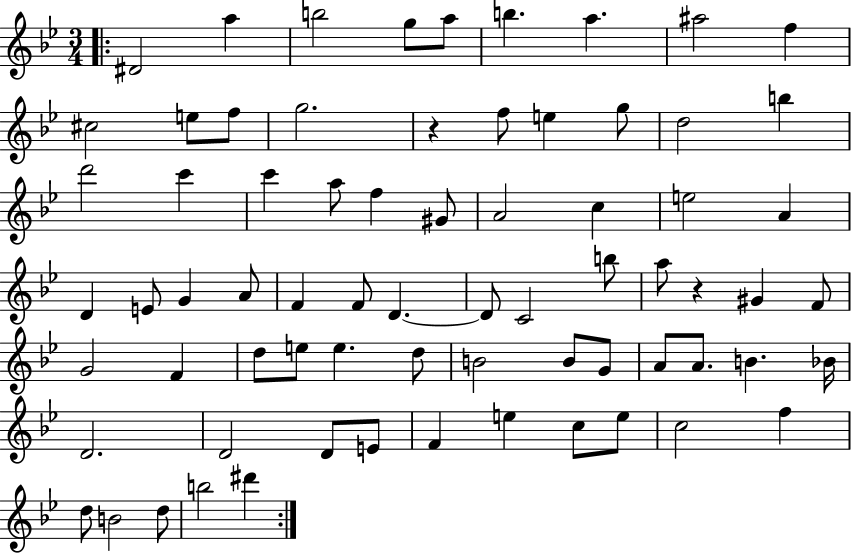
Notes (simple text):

D#4/h A5/q B5/h G5/e A5/e B5/q. A5/q. A#5/h F5/q C#5/h E5/e F5/e G5/h. R/q F5/e E5/q G5/e D5/h B5/q D6/h C6/q C6/q A5/e F5/q G#4/e A4/h C5/q E5/h A4/q D4/q E4/e G4/q A4/e F4/q F4/e D4/q. D4/e C4/h B5/e A5/e R/q G#4/q F4/e G4/h F4/q D5/e E5/e E5/q. D5/e B4/h B4/e G4/e A4/e A4/e. B4/q. Bb4/s D4/h. D4/h D4/e E4/e F4/q E5/q C5/e E5/e C5/h F5/q D5/e B4/h D5/e B5/h D#6/q